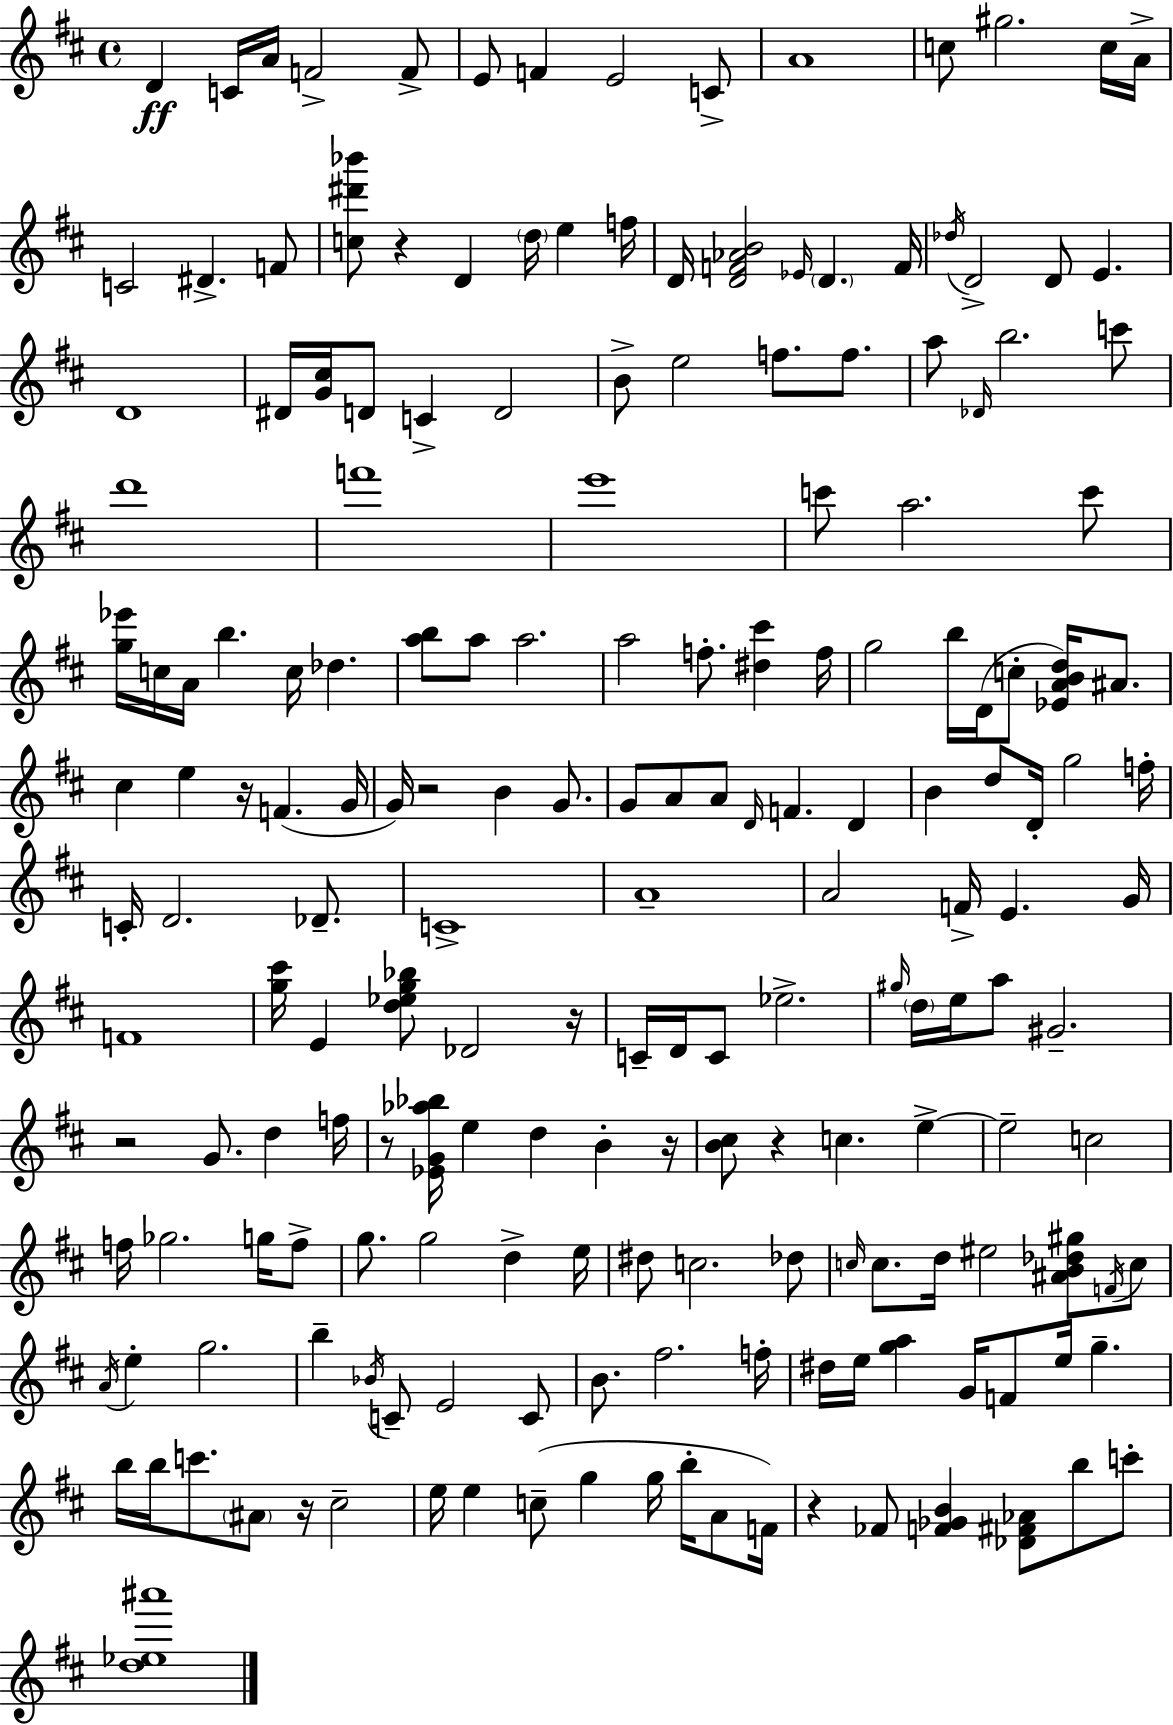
X:1
T:
M:C
L:1/8
K:D
!ff!D2 =C/2 A/2 !accent!=F4 !accent!=F | E =F2 E4 !accent!=C | A8 | =c ^g6 =c/2 !accent!A/2 |
=C4 !accent!^D3 =F | [=c^d'_b'] z2 =D2 =d/2 e2 =f/2 | D/2 [D=F_AB]4 {_E/2} D3 =F/2 | {/_d/2} !accent!=D4 =D E3 |
D8 | ^D/2 [Gc]/2 =D !accent!=C2 =D4 | !accent!B e4 =f3/2 =f3/2 | a {_D/2} b6 =c' |
d'8 | =f'8 | e'8 | =c' a6 =c' |
[g_e']/2 =c/2 A/2 b3 =c/2 _d3 | [ab] a a6 | a4 .=f3/2 [^dc']2 =f/2 | g4 b/2 (D/2 .=c [_EABd]/2) ^A3/2 |
c2 e2 z/2 (=F3 G/2 | G/2) z4 B2 G3/2 | G A A {D/2} =F3 D2 | B2 d .D/2 g4 .=f/2 |
.=C/2 D6 !tenuto!_D3/2 | !accent!=C8 | !tenuto!A8 | A4 !accent!=F/2 E3 G/2 |
=F8 | [gc']/2 E2 [d_eg_b] _D4 z/2 | !tenuto!=C/2 D/2 =C !accent!_e6 | {^g/2} d/2 e/2 a !tenuto!^G6 |
z4 G3/2 d2 =f/2 | z [_EG_a_b]/2 =e2 d2 .=B2 z/2 | [Bc] z2 =c3 !accent!e2- | !tenuto!e4 =c4 |
=f/2 _g6 =g/2 !accent!=f | g3/2 g4 !accent!d2 e/2 | ^d =c6 _d | {=c/2} =c3/2 d/2 ^e4 [^AB_d^g] {/=F/2} =c |
{/A/2} .e2 g6 | !tenuto!b2 {/_B/2} !tenuto!=C E4 =C | B3/2 f6 .=f/2 | ^d/2 e/2 [ga]2 G/2 =F e/2 !tenuto!g3 |
b/2 b/2 =c'3/2 ^A z/2 !tenuto!^c4 | e/2 e2 (!tenuto!=c g2 g/2 .b/2 A =F/2) | z2 _F [=F_GB]2 [_D^F_A] b .=c' | [d_e^a']8 |]